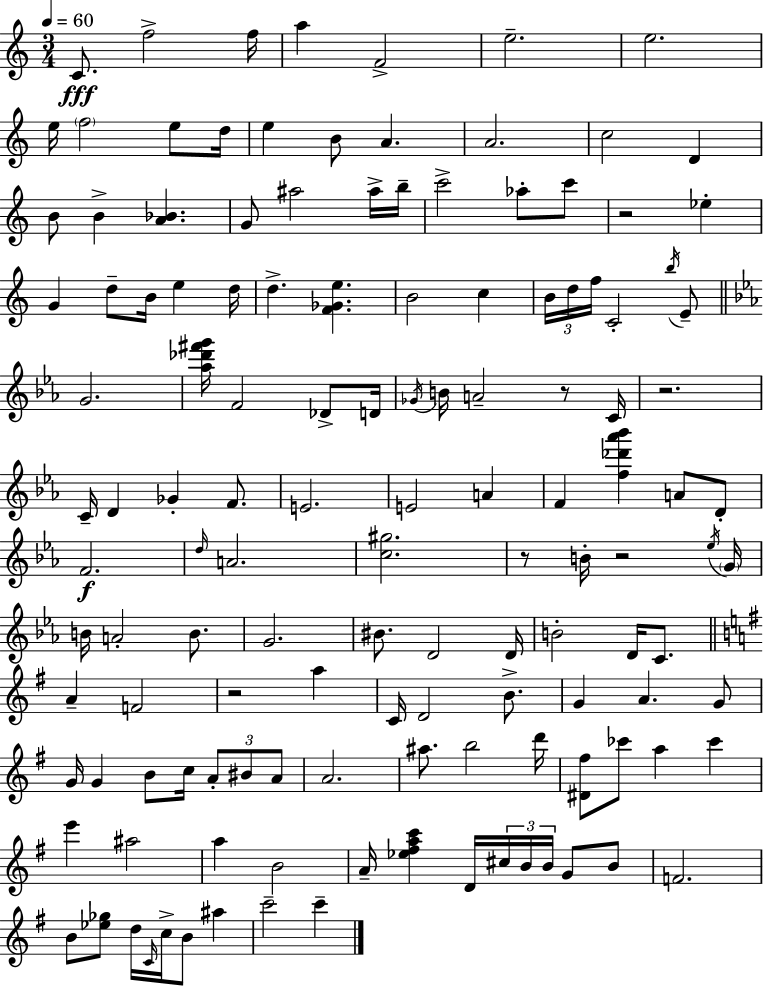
X:1
T:
M:3/4
L:1/8
Q:1/4=60
K:Am
!fff!C3/2 !accent!f4 f/2 | a2 !accent!F4 | !tenuto!e6 | e6 |
e/2 f4 e d/2 | e2 B A3 | A6 | c4 D2 |
B !accent!B2 [A_B]3 | G ^a4 !accent!^a/2 !tenuto!b/2 | !accent!c'4 ._a c' | z4 ._e2 |
G2 !tenuto!d B/2 e2 d/2 | !accent!d3 [F_Ge]3 | B4 c2 | (3B/2 d/2 f/2 .C4 {/b/2} !tenuto!E ||
K:Cm
G6 | [a_d'^f'g']/2 =F4 !accent!_D =D/2 | {/_G/2} =B/2 !tenuto!=A4 z C/2 | z6 |
!tenuto!C/2 D2 ._G2 F3/2 | =E6 | =E4 =A2 | F2 [f_d'a'b']2 =A .=D |
!f!F6 | {d/2} =A6 | [c^g]6 | z .=B/2 z4 {/e/2} G/2 |
=B/2 .=A4 =B3/2 | G6 | ^B3/2 D4 D/2 | .=B4 D/2 C3/2 ||
K:G
!tenuto!A2 =F4 | z4 a2 | C/2 D4 !accent!B3/2 | G2 A3 G |
G/2 G2 B c/2 (3.A ^B A | A6 | ^a3/2 b4 d'/2 | [^Df] _c' a2 _c'2 |
e'2 ^a4 | a2 B4 | !tenuto!A/2 [_efac']2 D/2 (3^c/2 B/2 B/2 G B | =F6 |
B [_e_g] d/2 {C/2} !accent!c/2 B ^a2 | !tenuto!c'4 !tenuto!c'2 |]